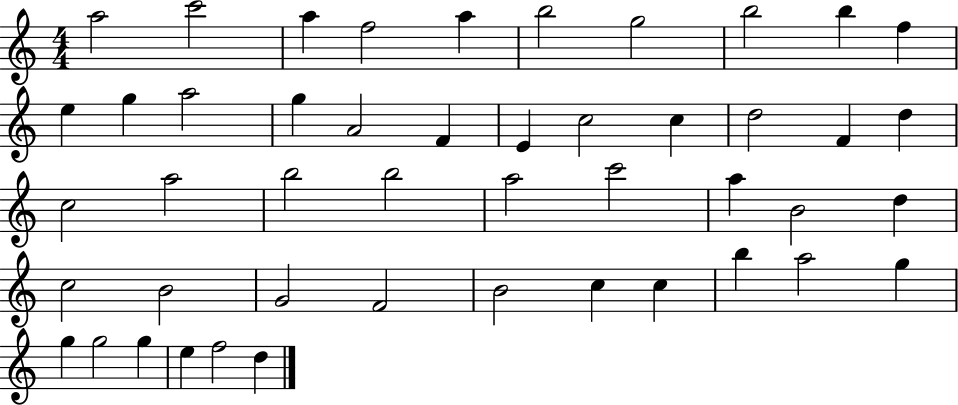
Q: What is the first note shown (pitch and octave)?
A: A5